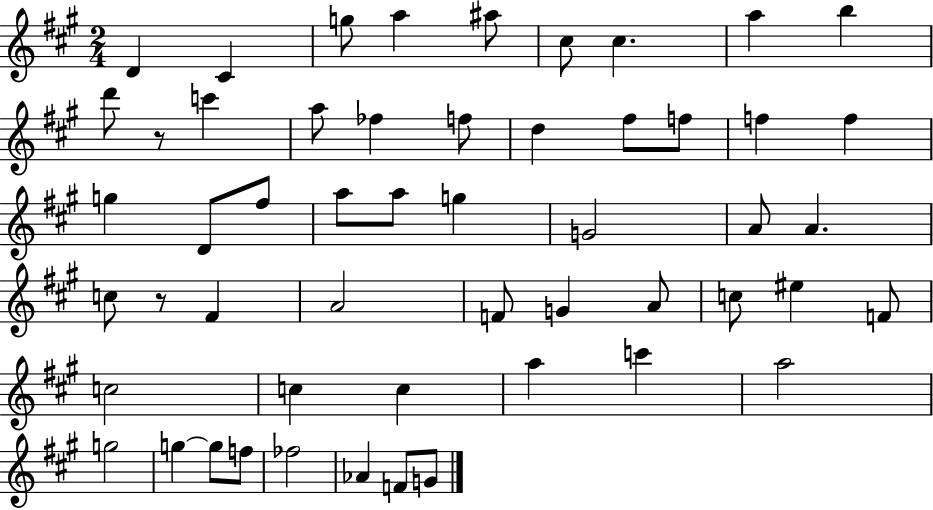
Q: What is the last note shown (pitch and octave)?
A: G4